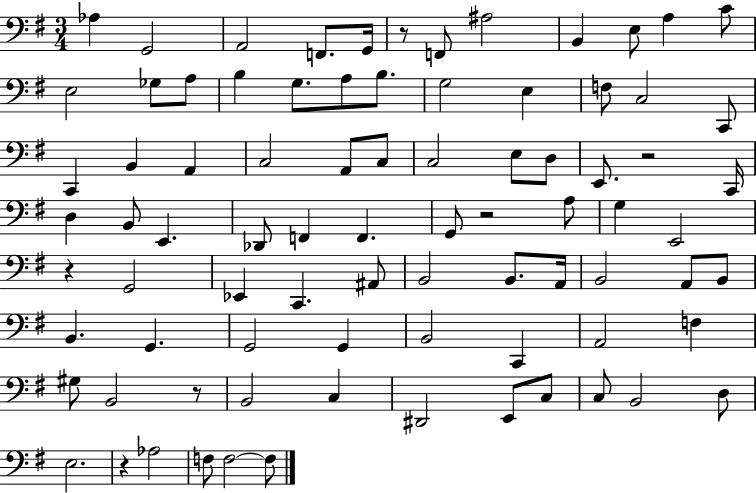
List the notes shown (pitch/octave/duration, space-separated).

Ab3/q G2/h A2/h F2/e. G2/s R/e F2/e A#3/h B2/q E3/e A3/q C4/e E3/h Gb3/e A3/e B3/q G3/e. A3/e B3/e. G3/h E3/q F3/e C3/h C2/e C2/q B2/q A2/q C3/h A2/e C3/e C3/h E3/e D3/e E2/e. R/h C2/s D3/q B2/e E2/q. Db2/e F2/q F2/q. G2/e R/h A3/e G3/q E2/h R/q G2/h Eb2/q C2/q. A#2/e B2/h B2/e. A2/s B2/h A2/e B2/e B2/q. G2/q. G2/h G2/q B2/h C2/q A2/h F3/q G#3/e B2/h R/e B2/h C3/q D#2/h E2/e C3/e C3/e B2/h D3/e E3/h. R/q Ab3/h F3/e F3/h F3/e